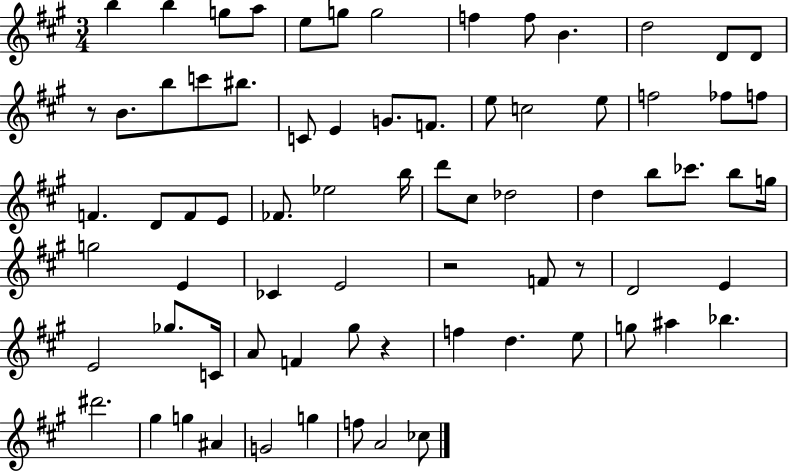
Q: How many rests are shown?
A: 4